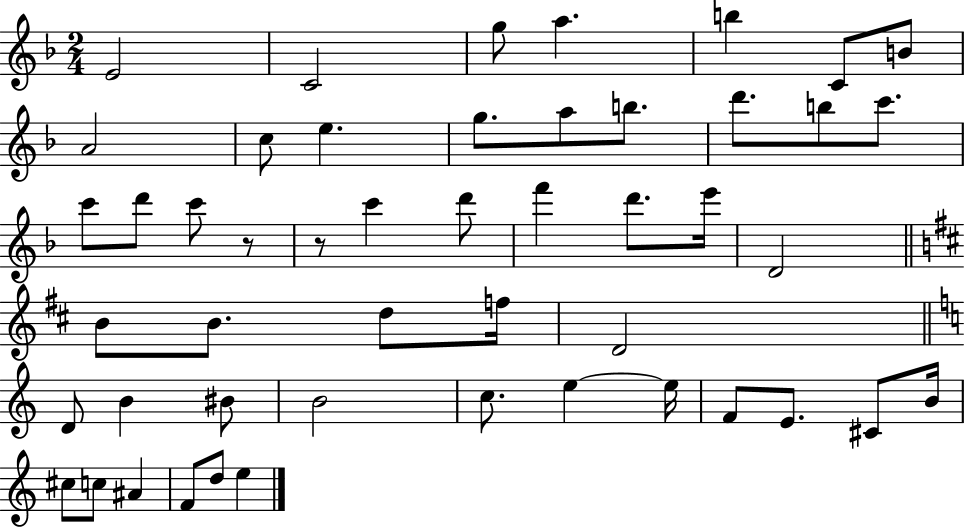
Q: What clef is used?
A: treble